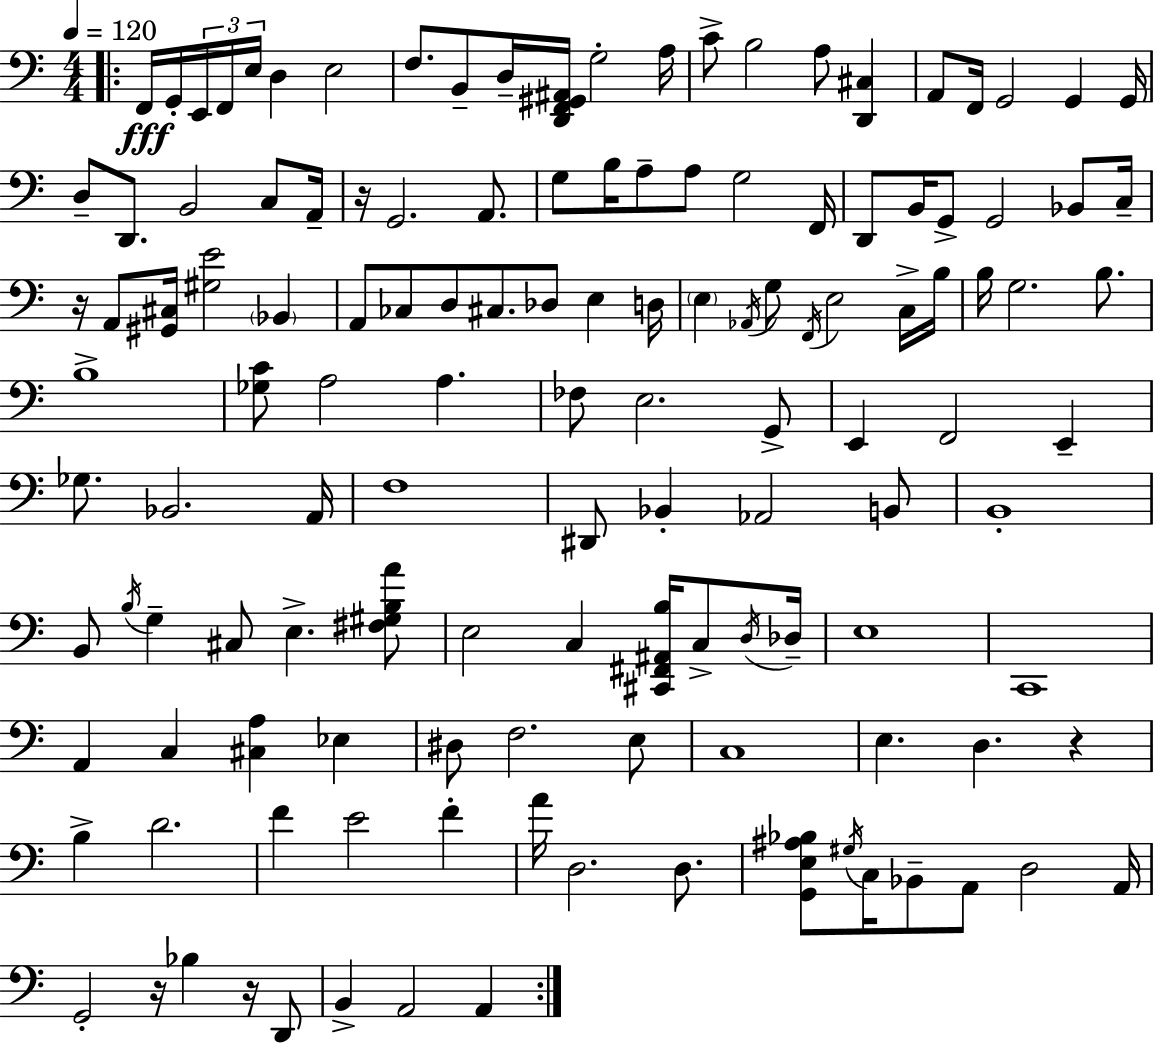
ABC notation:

X:1
T:
M:4/4
L:1/8
Q:1/4=120
K:C clef=bass
|: !fff!F,,/2 .G,,/2 (3E,,/2 F,,/2 E,/2 D,2 E,4 | F,3/2 !tenuto!B,, !tenuto!D,/2 [D,,F,,^G,,^A,,]/2 .=G,4 =A,/2 | !accent!C B,4 A, [D,,^C,]2 | A,, F,,/2 G,,4 G,,2 G,,/2 |
!tenuto!D, D,,3/2 B,,4 C, !tenuto!A,,/2 | z/2 G,,6 A,,3/2 | G, B,/2 !tenuto!A, A, G,4 F,,/2 | D,, B,,/2 !accent!G,, G,,4 _B,, !tenuto!C,/2 |
z/2 A,, [^G,,^C,]/2 [^G,E]4 _B,,2 | A,, _C, D, ^C,3/2 _D, E,2 =D,/2 | E,2 {/_A,,/2} G, {/F,,/2} E,4 !accent!C,/2 B,/2 | B,/2 G,6 B,3/2 |
!accent!B,8 | [_G,C] A,4 A,3 | _F, E,6 !accent!G,, | E,,2 F,,4 !tenuto!E,,2 |
_G,3/2 _B,,6 A,,/2 | F,8 | ^D,, ._B,,2 _A,,4 =B,, | .B,,8 |
B,, {/B,/2} !tenuto!G,2 ^C, !accent!E,3 [^F,^G,B,A] | E,4 C,2 [^C,,^F,,^A,,B,]/2 !accent!=C, {/D,/2} !tenuto!_D,/2 | E,8 | C,,8 |
A,,2 C,2 [^C,A,]2 _E,2 | ^D, F,6 E, | C,8 | E,3 D,3 z2 |
!accent!B,2 D6 | F2 E4 .F2 | A/2 D,6 D,3/2 | [G,,E,^A,_B,] {/^G,/2} C,/2 !tenuto!_B,, =A,, D,4 =A,,/2 |
.G,,4 z/2 _B,2 z/2 D,, | !accent!B,,2 A,,4 A,,2 :|